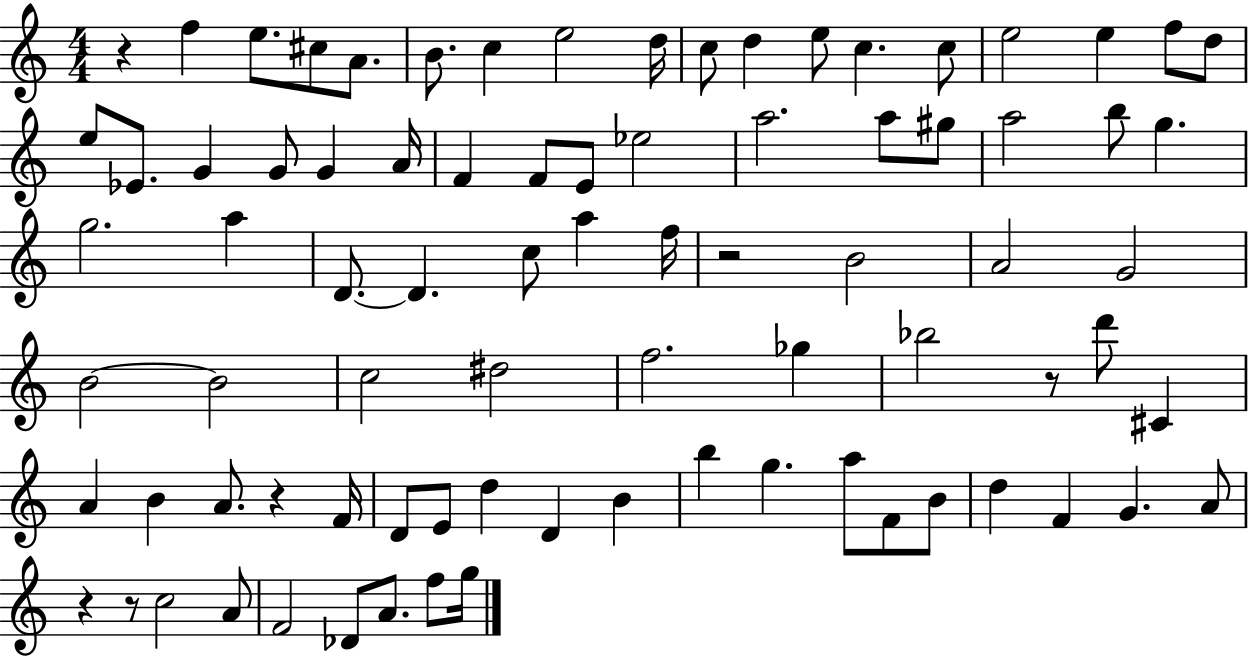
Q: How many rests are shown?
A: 6